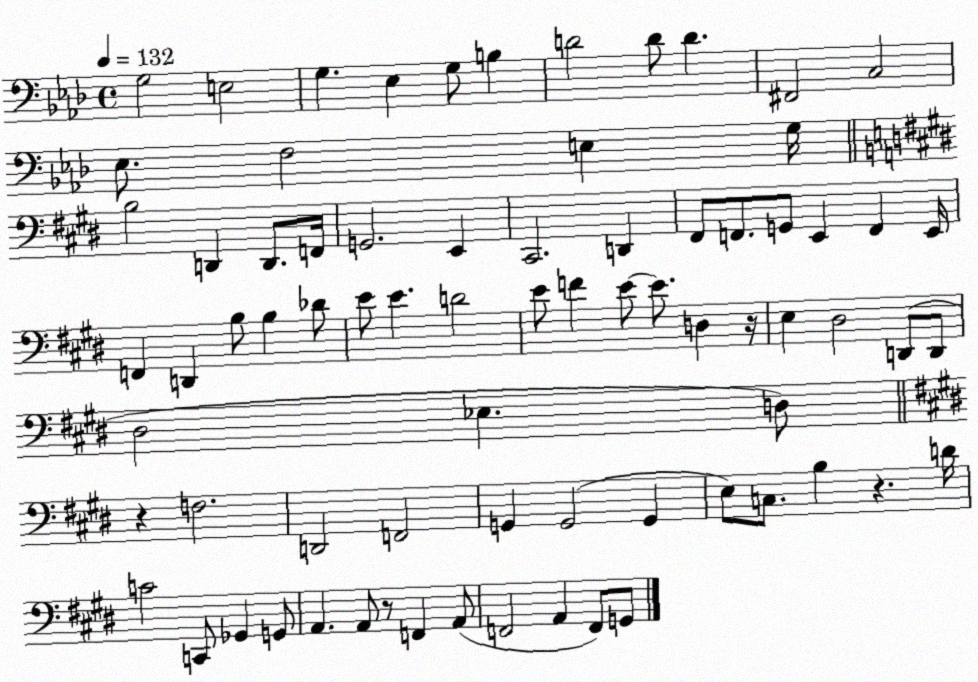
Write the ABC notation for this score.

X:1
T:
M:C
L:1/8
Q:1/4=132
K:Ab clef=bass
G,4 =E,4 | G,3 E,2 G, =B,2 | =D4 =D =D3 | ^F,,4 C,4 |
E,3/2 F,4 =E,2 G,/2 ||
K:E clef=bass
B,4 =D,,2 =D,,3/2 =F,,/2 | =G,,6 E,,2 | C,,6 =D,,2 | F,, =F,,3/2 =G,, E,,2 =F,,2 E,,/2 |
=F,,2 =D,,2 B, B,2 _D | E E3 =D4 | E =F2 E- E3/2 =D,2 z/2 | E,2 D,4 (=D,, =D,, |
D,4 _E,3 =D,) ||
K:E clef=bass
z2 =F,6 | =D,,4 =F,,4 | =G,,2 (=G,,4 =G,,2 | E,) =C,3/2 B,2 z3 =D/2 |
=C4 =C,, _G,,2 =G,, | A,,3 A,, z =F,,2 (A,, | =F,,4 A,,2 =F,,) =G,, |]